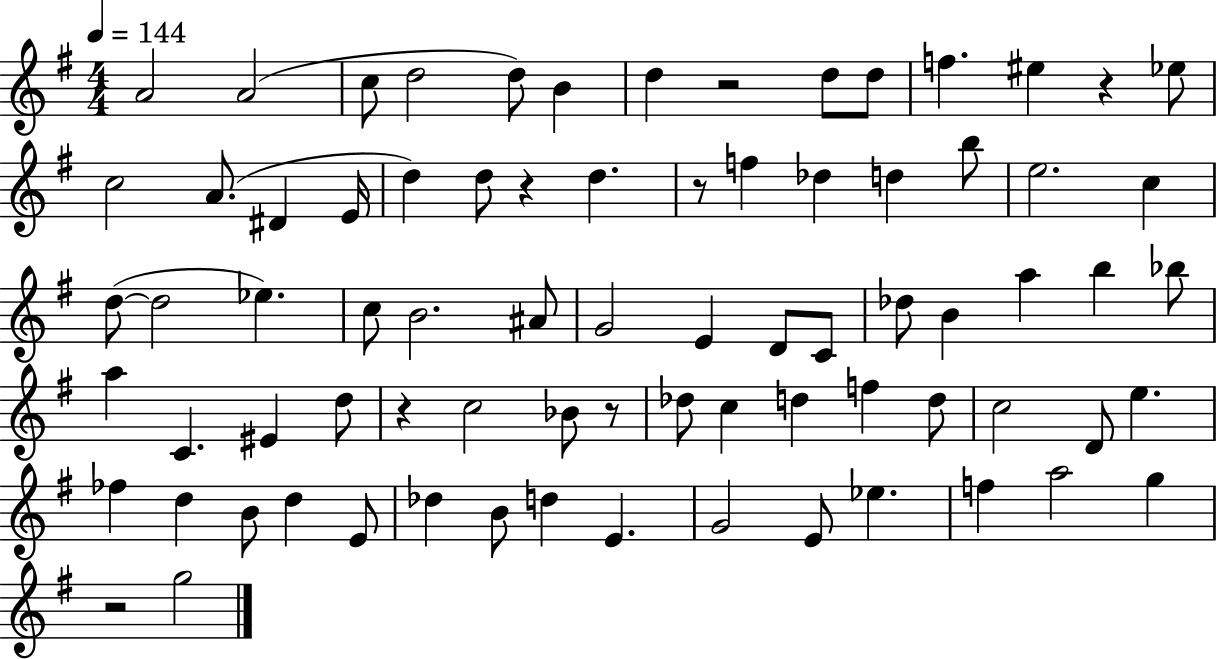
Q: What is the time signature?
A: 4/4